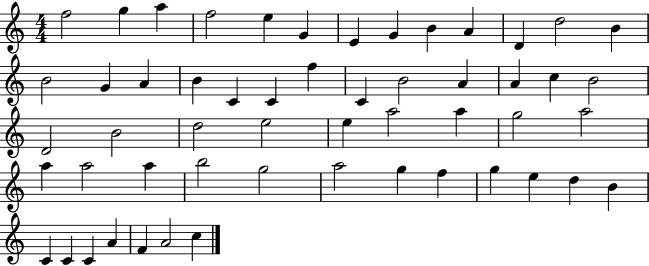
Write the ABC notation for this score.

X:1
T:
M:4/4
L:1/8
K:C
f4 g2 a2 | f4 e2 G2 | E2 G2 B2 A2 | D2 d4 B2 |
B4 G2 A2 | B2 C2 C2 f2 | C2 B4 A2 | A2 c2 B4 |
D4 B4 | d4 e4 | e2 a4 a2 | g4 a4 |
a2 a4 a2 | b4 g4 | a4 g2 f2 | g2 e2 d2 B2 |
C2 C2 C2 A2 | F2 A4 c2 |]